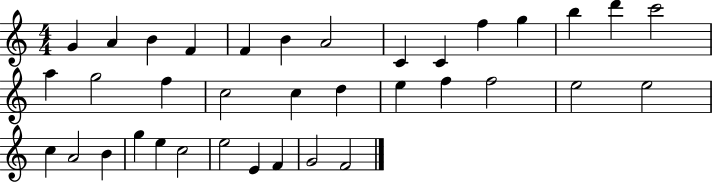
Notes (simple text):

G4/q A4/q B4/q F4/q F4/q B4/q A4/h C4/q C4/q F5/q G5/q B5/q D6/q C6/h A5/q G5/h F5/q C5/h C5/q D5/q E5/q F5/q F5/h E5/h E5/h C5/q A4/h B4/q G5/q E5/q C5/h E5/h E4/q F4/q G4/h F4/h